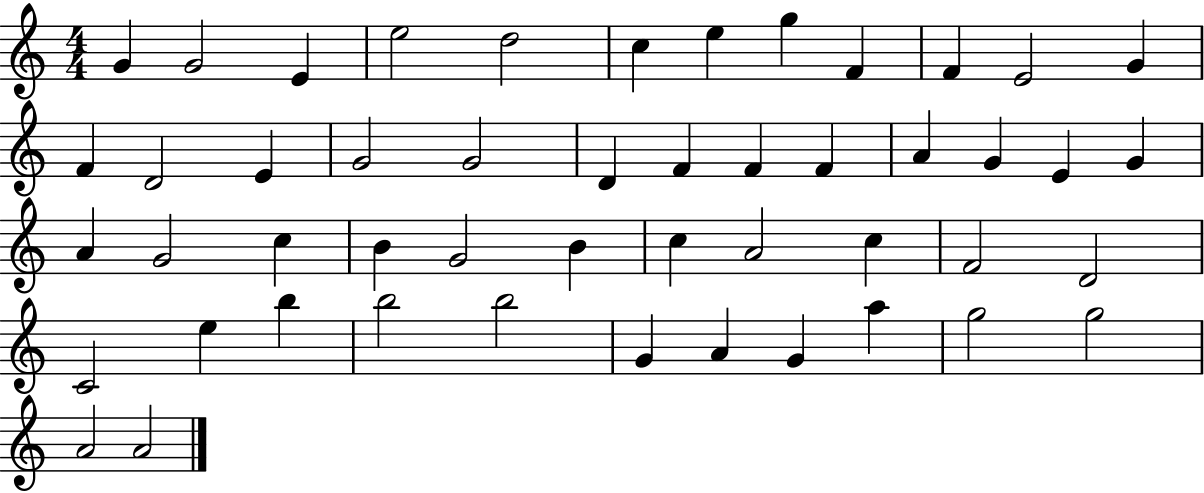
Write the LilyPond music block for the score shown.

{
  \clef treble
  \numericTimeSignature
  \time 4/4
  \key c \major
  g'4 g'2 e'4 | e''2 d''2 | c''4 e''4 g''4 f'4 | f'4 e'2 g'4 | \break f'4 d'2 e'4 | g'2 g'2 | d'4 f'4 f'4 f'4 | a'4 g'4 e'4 g'4 | \break a'4 g'2 c''4 | b'4 g'2 b'4 | c''4 a'2 c''4 | f'2 d'2 | \break c'2 e''4 b''4 | b''2 b''2 | g'4 a'4 g'4 a''4 | g''2 g''2 | \break a'2 a'2 | \bar "|."
}